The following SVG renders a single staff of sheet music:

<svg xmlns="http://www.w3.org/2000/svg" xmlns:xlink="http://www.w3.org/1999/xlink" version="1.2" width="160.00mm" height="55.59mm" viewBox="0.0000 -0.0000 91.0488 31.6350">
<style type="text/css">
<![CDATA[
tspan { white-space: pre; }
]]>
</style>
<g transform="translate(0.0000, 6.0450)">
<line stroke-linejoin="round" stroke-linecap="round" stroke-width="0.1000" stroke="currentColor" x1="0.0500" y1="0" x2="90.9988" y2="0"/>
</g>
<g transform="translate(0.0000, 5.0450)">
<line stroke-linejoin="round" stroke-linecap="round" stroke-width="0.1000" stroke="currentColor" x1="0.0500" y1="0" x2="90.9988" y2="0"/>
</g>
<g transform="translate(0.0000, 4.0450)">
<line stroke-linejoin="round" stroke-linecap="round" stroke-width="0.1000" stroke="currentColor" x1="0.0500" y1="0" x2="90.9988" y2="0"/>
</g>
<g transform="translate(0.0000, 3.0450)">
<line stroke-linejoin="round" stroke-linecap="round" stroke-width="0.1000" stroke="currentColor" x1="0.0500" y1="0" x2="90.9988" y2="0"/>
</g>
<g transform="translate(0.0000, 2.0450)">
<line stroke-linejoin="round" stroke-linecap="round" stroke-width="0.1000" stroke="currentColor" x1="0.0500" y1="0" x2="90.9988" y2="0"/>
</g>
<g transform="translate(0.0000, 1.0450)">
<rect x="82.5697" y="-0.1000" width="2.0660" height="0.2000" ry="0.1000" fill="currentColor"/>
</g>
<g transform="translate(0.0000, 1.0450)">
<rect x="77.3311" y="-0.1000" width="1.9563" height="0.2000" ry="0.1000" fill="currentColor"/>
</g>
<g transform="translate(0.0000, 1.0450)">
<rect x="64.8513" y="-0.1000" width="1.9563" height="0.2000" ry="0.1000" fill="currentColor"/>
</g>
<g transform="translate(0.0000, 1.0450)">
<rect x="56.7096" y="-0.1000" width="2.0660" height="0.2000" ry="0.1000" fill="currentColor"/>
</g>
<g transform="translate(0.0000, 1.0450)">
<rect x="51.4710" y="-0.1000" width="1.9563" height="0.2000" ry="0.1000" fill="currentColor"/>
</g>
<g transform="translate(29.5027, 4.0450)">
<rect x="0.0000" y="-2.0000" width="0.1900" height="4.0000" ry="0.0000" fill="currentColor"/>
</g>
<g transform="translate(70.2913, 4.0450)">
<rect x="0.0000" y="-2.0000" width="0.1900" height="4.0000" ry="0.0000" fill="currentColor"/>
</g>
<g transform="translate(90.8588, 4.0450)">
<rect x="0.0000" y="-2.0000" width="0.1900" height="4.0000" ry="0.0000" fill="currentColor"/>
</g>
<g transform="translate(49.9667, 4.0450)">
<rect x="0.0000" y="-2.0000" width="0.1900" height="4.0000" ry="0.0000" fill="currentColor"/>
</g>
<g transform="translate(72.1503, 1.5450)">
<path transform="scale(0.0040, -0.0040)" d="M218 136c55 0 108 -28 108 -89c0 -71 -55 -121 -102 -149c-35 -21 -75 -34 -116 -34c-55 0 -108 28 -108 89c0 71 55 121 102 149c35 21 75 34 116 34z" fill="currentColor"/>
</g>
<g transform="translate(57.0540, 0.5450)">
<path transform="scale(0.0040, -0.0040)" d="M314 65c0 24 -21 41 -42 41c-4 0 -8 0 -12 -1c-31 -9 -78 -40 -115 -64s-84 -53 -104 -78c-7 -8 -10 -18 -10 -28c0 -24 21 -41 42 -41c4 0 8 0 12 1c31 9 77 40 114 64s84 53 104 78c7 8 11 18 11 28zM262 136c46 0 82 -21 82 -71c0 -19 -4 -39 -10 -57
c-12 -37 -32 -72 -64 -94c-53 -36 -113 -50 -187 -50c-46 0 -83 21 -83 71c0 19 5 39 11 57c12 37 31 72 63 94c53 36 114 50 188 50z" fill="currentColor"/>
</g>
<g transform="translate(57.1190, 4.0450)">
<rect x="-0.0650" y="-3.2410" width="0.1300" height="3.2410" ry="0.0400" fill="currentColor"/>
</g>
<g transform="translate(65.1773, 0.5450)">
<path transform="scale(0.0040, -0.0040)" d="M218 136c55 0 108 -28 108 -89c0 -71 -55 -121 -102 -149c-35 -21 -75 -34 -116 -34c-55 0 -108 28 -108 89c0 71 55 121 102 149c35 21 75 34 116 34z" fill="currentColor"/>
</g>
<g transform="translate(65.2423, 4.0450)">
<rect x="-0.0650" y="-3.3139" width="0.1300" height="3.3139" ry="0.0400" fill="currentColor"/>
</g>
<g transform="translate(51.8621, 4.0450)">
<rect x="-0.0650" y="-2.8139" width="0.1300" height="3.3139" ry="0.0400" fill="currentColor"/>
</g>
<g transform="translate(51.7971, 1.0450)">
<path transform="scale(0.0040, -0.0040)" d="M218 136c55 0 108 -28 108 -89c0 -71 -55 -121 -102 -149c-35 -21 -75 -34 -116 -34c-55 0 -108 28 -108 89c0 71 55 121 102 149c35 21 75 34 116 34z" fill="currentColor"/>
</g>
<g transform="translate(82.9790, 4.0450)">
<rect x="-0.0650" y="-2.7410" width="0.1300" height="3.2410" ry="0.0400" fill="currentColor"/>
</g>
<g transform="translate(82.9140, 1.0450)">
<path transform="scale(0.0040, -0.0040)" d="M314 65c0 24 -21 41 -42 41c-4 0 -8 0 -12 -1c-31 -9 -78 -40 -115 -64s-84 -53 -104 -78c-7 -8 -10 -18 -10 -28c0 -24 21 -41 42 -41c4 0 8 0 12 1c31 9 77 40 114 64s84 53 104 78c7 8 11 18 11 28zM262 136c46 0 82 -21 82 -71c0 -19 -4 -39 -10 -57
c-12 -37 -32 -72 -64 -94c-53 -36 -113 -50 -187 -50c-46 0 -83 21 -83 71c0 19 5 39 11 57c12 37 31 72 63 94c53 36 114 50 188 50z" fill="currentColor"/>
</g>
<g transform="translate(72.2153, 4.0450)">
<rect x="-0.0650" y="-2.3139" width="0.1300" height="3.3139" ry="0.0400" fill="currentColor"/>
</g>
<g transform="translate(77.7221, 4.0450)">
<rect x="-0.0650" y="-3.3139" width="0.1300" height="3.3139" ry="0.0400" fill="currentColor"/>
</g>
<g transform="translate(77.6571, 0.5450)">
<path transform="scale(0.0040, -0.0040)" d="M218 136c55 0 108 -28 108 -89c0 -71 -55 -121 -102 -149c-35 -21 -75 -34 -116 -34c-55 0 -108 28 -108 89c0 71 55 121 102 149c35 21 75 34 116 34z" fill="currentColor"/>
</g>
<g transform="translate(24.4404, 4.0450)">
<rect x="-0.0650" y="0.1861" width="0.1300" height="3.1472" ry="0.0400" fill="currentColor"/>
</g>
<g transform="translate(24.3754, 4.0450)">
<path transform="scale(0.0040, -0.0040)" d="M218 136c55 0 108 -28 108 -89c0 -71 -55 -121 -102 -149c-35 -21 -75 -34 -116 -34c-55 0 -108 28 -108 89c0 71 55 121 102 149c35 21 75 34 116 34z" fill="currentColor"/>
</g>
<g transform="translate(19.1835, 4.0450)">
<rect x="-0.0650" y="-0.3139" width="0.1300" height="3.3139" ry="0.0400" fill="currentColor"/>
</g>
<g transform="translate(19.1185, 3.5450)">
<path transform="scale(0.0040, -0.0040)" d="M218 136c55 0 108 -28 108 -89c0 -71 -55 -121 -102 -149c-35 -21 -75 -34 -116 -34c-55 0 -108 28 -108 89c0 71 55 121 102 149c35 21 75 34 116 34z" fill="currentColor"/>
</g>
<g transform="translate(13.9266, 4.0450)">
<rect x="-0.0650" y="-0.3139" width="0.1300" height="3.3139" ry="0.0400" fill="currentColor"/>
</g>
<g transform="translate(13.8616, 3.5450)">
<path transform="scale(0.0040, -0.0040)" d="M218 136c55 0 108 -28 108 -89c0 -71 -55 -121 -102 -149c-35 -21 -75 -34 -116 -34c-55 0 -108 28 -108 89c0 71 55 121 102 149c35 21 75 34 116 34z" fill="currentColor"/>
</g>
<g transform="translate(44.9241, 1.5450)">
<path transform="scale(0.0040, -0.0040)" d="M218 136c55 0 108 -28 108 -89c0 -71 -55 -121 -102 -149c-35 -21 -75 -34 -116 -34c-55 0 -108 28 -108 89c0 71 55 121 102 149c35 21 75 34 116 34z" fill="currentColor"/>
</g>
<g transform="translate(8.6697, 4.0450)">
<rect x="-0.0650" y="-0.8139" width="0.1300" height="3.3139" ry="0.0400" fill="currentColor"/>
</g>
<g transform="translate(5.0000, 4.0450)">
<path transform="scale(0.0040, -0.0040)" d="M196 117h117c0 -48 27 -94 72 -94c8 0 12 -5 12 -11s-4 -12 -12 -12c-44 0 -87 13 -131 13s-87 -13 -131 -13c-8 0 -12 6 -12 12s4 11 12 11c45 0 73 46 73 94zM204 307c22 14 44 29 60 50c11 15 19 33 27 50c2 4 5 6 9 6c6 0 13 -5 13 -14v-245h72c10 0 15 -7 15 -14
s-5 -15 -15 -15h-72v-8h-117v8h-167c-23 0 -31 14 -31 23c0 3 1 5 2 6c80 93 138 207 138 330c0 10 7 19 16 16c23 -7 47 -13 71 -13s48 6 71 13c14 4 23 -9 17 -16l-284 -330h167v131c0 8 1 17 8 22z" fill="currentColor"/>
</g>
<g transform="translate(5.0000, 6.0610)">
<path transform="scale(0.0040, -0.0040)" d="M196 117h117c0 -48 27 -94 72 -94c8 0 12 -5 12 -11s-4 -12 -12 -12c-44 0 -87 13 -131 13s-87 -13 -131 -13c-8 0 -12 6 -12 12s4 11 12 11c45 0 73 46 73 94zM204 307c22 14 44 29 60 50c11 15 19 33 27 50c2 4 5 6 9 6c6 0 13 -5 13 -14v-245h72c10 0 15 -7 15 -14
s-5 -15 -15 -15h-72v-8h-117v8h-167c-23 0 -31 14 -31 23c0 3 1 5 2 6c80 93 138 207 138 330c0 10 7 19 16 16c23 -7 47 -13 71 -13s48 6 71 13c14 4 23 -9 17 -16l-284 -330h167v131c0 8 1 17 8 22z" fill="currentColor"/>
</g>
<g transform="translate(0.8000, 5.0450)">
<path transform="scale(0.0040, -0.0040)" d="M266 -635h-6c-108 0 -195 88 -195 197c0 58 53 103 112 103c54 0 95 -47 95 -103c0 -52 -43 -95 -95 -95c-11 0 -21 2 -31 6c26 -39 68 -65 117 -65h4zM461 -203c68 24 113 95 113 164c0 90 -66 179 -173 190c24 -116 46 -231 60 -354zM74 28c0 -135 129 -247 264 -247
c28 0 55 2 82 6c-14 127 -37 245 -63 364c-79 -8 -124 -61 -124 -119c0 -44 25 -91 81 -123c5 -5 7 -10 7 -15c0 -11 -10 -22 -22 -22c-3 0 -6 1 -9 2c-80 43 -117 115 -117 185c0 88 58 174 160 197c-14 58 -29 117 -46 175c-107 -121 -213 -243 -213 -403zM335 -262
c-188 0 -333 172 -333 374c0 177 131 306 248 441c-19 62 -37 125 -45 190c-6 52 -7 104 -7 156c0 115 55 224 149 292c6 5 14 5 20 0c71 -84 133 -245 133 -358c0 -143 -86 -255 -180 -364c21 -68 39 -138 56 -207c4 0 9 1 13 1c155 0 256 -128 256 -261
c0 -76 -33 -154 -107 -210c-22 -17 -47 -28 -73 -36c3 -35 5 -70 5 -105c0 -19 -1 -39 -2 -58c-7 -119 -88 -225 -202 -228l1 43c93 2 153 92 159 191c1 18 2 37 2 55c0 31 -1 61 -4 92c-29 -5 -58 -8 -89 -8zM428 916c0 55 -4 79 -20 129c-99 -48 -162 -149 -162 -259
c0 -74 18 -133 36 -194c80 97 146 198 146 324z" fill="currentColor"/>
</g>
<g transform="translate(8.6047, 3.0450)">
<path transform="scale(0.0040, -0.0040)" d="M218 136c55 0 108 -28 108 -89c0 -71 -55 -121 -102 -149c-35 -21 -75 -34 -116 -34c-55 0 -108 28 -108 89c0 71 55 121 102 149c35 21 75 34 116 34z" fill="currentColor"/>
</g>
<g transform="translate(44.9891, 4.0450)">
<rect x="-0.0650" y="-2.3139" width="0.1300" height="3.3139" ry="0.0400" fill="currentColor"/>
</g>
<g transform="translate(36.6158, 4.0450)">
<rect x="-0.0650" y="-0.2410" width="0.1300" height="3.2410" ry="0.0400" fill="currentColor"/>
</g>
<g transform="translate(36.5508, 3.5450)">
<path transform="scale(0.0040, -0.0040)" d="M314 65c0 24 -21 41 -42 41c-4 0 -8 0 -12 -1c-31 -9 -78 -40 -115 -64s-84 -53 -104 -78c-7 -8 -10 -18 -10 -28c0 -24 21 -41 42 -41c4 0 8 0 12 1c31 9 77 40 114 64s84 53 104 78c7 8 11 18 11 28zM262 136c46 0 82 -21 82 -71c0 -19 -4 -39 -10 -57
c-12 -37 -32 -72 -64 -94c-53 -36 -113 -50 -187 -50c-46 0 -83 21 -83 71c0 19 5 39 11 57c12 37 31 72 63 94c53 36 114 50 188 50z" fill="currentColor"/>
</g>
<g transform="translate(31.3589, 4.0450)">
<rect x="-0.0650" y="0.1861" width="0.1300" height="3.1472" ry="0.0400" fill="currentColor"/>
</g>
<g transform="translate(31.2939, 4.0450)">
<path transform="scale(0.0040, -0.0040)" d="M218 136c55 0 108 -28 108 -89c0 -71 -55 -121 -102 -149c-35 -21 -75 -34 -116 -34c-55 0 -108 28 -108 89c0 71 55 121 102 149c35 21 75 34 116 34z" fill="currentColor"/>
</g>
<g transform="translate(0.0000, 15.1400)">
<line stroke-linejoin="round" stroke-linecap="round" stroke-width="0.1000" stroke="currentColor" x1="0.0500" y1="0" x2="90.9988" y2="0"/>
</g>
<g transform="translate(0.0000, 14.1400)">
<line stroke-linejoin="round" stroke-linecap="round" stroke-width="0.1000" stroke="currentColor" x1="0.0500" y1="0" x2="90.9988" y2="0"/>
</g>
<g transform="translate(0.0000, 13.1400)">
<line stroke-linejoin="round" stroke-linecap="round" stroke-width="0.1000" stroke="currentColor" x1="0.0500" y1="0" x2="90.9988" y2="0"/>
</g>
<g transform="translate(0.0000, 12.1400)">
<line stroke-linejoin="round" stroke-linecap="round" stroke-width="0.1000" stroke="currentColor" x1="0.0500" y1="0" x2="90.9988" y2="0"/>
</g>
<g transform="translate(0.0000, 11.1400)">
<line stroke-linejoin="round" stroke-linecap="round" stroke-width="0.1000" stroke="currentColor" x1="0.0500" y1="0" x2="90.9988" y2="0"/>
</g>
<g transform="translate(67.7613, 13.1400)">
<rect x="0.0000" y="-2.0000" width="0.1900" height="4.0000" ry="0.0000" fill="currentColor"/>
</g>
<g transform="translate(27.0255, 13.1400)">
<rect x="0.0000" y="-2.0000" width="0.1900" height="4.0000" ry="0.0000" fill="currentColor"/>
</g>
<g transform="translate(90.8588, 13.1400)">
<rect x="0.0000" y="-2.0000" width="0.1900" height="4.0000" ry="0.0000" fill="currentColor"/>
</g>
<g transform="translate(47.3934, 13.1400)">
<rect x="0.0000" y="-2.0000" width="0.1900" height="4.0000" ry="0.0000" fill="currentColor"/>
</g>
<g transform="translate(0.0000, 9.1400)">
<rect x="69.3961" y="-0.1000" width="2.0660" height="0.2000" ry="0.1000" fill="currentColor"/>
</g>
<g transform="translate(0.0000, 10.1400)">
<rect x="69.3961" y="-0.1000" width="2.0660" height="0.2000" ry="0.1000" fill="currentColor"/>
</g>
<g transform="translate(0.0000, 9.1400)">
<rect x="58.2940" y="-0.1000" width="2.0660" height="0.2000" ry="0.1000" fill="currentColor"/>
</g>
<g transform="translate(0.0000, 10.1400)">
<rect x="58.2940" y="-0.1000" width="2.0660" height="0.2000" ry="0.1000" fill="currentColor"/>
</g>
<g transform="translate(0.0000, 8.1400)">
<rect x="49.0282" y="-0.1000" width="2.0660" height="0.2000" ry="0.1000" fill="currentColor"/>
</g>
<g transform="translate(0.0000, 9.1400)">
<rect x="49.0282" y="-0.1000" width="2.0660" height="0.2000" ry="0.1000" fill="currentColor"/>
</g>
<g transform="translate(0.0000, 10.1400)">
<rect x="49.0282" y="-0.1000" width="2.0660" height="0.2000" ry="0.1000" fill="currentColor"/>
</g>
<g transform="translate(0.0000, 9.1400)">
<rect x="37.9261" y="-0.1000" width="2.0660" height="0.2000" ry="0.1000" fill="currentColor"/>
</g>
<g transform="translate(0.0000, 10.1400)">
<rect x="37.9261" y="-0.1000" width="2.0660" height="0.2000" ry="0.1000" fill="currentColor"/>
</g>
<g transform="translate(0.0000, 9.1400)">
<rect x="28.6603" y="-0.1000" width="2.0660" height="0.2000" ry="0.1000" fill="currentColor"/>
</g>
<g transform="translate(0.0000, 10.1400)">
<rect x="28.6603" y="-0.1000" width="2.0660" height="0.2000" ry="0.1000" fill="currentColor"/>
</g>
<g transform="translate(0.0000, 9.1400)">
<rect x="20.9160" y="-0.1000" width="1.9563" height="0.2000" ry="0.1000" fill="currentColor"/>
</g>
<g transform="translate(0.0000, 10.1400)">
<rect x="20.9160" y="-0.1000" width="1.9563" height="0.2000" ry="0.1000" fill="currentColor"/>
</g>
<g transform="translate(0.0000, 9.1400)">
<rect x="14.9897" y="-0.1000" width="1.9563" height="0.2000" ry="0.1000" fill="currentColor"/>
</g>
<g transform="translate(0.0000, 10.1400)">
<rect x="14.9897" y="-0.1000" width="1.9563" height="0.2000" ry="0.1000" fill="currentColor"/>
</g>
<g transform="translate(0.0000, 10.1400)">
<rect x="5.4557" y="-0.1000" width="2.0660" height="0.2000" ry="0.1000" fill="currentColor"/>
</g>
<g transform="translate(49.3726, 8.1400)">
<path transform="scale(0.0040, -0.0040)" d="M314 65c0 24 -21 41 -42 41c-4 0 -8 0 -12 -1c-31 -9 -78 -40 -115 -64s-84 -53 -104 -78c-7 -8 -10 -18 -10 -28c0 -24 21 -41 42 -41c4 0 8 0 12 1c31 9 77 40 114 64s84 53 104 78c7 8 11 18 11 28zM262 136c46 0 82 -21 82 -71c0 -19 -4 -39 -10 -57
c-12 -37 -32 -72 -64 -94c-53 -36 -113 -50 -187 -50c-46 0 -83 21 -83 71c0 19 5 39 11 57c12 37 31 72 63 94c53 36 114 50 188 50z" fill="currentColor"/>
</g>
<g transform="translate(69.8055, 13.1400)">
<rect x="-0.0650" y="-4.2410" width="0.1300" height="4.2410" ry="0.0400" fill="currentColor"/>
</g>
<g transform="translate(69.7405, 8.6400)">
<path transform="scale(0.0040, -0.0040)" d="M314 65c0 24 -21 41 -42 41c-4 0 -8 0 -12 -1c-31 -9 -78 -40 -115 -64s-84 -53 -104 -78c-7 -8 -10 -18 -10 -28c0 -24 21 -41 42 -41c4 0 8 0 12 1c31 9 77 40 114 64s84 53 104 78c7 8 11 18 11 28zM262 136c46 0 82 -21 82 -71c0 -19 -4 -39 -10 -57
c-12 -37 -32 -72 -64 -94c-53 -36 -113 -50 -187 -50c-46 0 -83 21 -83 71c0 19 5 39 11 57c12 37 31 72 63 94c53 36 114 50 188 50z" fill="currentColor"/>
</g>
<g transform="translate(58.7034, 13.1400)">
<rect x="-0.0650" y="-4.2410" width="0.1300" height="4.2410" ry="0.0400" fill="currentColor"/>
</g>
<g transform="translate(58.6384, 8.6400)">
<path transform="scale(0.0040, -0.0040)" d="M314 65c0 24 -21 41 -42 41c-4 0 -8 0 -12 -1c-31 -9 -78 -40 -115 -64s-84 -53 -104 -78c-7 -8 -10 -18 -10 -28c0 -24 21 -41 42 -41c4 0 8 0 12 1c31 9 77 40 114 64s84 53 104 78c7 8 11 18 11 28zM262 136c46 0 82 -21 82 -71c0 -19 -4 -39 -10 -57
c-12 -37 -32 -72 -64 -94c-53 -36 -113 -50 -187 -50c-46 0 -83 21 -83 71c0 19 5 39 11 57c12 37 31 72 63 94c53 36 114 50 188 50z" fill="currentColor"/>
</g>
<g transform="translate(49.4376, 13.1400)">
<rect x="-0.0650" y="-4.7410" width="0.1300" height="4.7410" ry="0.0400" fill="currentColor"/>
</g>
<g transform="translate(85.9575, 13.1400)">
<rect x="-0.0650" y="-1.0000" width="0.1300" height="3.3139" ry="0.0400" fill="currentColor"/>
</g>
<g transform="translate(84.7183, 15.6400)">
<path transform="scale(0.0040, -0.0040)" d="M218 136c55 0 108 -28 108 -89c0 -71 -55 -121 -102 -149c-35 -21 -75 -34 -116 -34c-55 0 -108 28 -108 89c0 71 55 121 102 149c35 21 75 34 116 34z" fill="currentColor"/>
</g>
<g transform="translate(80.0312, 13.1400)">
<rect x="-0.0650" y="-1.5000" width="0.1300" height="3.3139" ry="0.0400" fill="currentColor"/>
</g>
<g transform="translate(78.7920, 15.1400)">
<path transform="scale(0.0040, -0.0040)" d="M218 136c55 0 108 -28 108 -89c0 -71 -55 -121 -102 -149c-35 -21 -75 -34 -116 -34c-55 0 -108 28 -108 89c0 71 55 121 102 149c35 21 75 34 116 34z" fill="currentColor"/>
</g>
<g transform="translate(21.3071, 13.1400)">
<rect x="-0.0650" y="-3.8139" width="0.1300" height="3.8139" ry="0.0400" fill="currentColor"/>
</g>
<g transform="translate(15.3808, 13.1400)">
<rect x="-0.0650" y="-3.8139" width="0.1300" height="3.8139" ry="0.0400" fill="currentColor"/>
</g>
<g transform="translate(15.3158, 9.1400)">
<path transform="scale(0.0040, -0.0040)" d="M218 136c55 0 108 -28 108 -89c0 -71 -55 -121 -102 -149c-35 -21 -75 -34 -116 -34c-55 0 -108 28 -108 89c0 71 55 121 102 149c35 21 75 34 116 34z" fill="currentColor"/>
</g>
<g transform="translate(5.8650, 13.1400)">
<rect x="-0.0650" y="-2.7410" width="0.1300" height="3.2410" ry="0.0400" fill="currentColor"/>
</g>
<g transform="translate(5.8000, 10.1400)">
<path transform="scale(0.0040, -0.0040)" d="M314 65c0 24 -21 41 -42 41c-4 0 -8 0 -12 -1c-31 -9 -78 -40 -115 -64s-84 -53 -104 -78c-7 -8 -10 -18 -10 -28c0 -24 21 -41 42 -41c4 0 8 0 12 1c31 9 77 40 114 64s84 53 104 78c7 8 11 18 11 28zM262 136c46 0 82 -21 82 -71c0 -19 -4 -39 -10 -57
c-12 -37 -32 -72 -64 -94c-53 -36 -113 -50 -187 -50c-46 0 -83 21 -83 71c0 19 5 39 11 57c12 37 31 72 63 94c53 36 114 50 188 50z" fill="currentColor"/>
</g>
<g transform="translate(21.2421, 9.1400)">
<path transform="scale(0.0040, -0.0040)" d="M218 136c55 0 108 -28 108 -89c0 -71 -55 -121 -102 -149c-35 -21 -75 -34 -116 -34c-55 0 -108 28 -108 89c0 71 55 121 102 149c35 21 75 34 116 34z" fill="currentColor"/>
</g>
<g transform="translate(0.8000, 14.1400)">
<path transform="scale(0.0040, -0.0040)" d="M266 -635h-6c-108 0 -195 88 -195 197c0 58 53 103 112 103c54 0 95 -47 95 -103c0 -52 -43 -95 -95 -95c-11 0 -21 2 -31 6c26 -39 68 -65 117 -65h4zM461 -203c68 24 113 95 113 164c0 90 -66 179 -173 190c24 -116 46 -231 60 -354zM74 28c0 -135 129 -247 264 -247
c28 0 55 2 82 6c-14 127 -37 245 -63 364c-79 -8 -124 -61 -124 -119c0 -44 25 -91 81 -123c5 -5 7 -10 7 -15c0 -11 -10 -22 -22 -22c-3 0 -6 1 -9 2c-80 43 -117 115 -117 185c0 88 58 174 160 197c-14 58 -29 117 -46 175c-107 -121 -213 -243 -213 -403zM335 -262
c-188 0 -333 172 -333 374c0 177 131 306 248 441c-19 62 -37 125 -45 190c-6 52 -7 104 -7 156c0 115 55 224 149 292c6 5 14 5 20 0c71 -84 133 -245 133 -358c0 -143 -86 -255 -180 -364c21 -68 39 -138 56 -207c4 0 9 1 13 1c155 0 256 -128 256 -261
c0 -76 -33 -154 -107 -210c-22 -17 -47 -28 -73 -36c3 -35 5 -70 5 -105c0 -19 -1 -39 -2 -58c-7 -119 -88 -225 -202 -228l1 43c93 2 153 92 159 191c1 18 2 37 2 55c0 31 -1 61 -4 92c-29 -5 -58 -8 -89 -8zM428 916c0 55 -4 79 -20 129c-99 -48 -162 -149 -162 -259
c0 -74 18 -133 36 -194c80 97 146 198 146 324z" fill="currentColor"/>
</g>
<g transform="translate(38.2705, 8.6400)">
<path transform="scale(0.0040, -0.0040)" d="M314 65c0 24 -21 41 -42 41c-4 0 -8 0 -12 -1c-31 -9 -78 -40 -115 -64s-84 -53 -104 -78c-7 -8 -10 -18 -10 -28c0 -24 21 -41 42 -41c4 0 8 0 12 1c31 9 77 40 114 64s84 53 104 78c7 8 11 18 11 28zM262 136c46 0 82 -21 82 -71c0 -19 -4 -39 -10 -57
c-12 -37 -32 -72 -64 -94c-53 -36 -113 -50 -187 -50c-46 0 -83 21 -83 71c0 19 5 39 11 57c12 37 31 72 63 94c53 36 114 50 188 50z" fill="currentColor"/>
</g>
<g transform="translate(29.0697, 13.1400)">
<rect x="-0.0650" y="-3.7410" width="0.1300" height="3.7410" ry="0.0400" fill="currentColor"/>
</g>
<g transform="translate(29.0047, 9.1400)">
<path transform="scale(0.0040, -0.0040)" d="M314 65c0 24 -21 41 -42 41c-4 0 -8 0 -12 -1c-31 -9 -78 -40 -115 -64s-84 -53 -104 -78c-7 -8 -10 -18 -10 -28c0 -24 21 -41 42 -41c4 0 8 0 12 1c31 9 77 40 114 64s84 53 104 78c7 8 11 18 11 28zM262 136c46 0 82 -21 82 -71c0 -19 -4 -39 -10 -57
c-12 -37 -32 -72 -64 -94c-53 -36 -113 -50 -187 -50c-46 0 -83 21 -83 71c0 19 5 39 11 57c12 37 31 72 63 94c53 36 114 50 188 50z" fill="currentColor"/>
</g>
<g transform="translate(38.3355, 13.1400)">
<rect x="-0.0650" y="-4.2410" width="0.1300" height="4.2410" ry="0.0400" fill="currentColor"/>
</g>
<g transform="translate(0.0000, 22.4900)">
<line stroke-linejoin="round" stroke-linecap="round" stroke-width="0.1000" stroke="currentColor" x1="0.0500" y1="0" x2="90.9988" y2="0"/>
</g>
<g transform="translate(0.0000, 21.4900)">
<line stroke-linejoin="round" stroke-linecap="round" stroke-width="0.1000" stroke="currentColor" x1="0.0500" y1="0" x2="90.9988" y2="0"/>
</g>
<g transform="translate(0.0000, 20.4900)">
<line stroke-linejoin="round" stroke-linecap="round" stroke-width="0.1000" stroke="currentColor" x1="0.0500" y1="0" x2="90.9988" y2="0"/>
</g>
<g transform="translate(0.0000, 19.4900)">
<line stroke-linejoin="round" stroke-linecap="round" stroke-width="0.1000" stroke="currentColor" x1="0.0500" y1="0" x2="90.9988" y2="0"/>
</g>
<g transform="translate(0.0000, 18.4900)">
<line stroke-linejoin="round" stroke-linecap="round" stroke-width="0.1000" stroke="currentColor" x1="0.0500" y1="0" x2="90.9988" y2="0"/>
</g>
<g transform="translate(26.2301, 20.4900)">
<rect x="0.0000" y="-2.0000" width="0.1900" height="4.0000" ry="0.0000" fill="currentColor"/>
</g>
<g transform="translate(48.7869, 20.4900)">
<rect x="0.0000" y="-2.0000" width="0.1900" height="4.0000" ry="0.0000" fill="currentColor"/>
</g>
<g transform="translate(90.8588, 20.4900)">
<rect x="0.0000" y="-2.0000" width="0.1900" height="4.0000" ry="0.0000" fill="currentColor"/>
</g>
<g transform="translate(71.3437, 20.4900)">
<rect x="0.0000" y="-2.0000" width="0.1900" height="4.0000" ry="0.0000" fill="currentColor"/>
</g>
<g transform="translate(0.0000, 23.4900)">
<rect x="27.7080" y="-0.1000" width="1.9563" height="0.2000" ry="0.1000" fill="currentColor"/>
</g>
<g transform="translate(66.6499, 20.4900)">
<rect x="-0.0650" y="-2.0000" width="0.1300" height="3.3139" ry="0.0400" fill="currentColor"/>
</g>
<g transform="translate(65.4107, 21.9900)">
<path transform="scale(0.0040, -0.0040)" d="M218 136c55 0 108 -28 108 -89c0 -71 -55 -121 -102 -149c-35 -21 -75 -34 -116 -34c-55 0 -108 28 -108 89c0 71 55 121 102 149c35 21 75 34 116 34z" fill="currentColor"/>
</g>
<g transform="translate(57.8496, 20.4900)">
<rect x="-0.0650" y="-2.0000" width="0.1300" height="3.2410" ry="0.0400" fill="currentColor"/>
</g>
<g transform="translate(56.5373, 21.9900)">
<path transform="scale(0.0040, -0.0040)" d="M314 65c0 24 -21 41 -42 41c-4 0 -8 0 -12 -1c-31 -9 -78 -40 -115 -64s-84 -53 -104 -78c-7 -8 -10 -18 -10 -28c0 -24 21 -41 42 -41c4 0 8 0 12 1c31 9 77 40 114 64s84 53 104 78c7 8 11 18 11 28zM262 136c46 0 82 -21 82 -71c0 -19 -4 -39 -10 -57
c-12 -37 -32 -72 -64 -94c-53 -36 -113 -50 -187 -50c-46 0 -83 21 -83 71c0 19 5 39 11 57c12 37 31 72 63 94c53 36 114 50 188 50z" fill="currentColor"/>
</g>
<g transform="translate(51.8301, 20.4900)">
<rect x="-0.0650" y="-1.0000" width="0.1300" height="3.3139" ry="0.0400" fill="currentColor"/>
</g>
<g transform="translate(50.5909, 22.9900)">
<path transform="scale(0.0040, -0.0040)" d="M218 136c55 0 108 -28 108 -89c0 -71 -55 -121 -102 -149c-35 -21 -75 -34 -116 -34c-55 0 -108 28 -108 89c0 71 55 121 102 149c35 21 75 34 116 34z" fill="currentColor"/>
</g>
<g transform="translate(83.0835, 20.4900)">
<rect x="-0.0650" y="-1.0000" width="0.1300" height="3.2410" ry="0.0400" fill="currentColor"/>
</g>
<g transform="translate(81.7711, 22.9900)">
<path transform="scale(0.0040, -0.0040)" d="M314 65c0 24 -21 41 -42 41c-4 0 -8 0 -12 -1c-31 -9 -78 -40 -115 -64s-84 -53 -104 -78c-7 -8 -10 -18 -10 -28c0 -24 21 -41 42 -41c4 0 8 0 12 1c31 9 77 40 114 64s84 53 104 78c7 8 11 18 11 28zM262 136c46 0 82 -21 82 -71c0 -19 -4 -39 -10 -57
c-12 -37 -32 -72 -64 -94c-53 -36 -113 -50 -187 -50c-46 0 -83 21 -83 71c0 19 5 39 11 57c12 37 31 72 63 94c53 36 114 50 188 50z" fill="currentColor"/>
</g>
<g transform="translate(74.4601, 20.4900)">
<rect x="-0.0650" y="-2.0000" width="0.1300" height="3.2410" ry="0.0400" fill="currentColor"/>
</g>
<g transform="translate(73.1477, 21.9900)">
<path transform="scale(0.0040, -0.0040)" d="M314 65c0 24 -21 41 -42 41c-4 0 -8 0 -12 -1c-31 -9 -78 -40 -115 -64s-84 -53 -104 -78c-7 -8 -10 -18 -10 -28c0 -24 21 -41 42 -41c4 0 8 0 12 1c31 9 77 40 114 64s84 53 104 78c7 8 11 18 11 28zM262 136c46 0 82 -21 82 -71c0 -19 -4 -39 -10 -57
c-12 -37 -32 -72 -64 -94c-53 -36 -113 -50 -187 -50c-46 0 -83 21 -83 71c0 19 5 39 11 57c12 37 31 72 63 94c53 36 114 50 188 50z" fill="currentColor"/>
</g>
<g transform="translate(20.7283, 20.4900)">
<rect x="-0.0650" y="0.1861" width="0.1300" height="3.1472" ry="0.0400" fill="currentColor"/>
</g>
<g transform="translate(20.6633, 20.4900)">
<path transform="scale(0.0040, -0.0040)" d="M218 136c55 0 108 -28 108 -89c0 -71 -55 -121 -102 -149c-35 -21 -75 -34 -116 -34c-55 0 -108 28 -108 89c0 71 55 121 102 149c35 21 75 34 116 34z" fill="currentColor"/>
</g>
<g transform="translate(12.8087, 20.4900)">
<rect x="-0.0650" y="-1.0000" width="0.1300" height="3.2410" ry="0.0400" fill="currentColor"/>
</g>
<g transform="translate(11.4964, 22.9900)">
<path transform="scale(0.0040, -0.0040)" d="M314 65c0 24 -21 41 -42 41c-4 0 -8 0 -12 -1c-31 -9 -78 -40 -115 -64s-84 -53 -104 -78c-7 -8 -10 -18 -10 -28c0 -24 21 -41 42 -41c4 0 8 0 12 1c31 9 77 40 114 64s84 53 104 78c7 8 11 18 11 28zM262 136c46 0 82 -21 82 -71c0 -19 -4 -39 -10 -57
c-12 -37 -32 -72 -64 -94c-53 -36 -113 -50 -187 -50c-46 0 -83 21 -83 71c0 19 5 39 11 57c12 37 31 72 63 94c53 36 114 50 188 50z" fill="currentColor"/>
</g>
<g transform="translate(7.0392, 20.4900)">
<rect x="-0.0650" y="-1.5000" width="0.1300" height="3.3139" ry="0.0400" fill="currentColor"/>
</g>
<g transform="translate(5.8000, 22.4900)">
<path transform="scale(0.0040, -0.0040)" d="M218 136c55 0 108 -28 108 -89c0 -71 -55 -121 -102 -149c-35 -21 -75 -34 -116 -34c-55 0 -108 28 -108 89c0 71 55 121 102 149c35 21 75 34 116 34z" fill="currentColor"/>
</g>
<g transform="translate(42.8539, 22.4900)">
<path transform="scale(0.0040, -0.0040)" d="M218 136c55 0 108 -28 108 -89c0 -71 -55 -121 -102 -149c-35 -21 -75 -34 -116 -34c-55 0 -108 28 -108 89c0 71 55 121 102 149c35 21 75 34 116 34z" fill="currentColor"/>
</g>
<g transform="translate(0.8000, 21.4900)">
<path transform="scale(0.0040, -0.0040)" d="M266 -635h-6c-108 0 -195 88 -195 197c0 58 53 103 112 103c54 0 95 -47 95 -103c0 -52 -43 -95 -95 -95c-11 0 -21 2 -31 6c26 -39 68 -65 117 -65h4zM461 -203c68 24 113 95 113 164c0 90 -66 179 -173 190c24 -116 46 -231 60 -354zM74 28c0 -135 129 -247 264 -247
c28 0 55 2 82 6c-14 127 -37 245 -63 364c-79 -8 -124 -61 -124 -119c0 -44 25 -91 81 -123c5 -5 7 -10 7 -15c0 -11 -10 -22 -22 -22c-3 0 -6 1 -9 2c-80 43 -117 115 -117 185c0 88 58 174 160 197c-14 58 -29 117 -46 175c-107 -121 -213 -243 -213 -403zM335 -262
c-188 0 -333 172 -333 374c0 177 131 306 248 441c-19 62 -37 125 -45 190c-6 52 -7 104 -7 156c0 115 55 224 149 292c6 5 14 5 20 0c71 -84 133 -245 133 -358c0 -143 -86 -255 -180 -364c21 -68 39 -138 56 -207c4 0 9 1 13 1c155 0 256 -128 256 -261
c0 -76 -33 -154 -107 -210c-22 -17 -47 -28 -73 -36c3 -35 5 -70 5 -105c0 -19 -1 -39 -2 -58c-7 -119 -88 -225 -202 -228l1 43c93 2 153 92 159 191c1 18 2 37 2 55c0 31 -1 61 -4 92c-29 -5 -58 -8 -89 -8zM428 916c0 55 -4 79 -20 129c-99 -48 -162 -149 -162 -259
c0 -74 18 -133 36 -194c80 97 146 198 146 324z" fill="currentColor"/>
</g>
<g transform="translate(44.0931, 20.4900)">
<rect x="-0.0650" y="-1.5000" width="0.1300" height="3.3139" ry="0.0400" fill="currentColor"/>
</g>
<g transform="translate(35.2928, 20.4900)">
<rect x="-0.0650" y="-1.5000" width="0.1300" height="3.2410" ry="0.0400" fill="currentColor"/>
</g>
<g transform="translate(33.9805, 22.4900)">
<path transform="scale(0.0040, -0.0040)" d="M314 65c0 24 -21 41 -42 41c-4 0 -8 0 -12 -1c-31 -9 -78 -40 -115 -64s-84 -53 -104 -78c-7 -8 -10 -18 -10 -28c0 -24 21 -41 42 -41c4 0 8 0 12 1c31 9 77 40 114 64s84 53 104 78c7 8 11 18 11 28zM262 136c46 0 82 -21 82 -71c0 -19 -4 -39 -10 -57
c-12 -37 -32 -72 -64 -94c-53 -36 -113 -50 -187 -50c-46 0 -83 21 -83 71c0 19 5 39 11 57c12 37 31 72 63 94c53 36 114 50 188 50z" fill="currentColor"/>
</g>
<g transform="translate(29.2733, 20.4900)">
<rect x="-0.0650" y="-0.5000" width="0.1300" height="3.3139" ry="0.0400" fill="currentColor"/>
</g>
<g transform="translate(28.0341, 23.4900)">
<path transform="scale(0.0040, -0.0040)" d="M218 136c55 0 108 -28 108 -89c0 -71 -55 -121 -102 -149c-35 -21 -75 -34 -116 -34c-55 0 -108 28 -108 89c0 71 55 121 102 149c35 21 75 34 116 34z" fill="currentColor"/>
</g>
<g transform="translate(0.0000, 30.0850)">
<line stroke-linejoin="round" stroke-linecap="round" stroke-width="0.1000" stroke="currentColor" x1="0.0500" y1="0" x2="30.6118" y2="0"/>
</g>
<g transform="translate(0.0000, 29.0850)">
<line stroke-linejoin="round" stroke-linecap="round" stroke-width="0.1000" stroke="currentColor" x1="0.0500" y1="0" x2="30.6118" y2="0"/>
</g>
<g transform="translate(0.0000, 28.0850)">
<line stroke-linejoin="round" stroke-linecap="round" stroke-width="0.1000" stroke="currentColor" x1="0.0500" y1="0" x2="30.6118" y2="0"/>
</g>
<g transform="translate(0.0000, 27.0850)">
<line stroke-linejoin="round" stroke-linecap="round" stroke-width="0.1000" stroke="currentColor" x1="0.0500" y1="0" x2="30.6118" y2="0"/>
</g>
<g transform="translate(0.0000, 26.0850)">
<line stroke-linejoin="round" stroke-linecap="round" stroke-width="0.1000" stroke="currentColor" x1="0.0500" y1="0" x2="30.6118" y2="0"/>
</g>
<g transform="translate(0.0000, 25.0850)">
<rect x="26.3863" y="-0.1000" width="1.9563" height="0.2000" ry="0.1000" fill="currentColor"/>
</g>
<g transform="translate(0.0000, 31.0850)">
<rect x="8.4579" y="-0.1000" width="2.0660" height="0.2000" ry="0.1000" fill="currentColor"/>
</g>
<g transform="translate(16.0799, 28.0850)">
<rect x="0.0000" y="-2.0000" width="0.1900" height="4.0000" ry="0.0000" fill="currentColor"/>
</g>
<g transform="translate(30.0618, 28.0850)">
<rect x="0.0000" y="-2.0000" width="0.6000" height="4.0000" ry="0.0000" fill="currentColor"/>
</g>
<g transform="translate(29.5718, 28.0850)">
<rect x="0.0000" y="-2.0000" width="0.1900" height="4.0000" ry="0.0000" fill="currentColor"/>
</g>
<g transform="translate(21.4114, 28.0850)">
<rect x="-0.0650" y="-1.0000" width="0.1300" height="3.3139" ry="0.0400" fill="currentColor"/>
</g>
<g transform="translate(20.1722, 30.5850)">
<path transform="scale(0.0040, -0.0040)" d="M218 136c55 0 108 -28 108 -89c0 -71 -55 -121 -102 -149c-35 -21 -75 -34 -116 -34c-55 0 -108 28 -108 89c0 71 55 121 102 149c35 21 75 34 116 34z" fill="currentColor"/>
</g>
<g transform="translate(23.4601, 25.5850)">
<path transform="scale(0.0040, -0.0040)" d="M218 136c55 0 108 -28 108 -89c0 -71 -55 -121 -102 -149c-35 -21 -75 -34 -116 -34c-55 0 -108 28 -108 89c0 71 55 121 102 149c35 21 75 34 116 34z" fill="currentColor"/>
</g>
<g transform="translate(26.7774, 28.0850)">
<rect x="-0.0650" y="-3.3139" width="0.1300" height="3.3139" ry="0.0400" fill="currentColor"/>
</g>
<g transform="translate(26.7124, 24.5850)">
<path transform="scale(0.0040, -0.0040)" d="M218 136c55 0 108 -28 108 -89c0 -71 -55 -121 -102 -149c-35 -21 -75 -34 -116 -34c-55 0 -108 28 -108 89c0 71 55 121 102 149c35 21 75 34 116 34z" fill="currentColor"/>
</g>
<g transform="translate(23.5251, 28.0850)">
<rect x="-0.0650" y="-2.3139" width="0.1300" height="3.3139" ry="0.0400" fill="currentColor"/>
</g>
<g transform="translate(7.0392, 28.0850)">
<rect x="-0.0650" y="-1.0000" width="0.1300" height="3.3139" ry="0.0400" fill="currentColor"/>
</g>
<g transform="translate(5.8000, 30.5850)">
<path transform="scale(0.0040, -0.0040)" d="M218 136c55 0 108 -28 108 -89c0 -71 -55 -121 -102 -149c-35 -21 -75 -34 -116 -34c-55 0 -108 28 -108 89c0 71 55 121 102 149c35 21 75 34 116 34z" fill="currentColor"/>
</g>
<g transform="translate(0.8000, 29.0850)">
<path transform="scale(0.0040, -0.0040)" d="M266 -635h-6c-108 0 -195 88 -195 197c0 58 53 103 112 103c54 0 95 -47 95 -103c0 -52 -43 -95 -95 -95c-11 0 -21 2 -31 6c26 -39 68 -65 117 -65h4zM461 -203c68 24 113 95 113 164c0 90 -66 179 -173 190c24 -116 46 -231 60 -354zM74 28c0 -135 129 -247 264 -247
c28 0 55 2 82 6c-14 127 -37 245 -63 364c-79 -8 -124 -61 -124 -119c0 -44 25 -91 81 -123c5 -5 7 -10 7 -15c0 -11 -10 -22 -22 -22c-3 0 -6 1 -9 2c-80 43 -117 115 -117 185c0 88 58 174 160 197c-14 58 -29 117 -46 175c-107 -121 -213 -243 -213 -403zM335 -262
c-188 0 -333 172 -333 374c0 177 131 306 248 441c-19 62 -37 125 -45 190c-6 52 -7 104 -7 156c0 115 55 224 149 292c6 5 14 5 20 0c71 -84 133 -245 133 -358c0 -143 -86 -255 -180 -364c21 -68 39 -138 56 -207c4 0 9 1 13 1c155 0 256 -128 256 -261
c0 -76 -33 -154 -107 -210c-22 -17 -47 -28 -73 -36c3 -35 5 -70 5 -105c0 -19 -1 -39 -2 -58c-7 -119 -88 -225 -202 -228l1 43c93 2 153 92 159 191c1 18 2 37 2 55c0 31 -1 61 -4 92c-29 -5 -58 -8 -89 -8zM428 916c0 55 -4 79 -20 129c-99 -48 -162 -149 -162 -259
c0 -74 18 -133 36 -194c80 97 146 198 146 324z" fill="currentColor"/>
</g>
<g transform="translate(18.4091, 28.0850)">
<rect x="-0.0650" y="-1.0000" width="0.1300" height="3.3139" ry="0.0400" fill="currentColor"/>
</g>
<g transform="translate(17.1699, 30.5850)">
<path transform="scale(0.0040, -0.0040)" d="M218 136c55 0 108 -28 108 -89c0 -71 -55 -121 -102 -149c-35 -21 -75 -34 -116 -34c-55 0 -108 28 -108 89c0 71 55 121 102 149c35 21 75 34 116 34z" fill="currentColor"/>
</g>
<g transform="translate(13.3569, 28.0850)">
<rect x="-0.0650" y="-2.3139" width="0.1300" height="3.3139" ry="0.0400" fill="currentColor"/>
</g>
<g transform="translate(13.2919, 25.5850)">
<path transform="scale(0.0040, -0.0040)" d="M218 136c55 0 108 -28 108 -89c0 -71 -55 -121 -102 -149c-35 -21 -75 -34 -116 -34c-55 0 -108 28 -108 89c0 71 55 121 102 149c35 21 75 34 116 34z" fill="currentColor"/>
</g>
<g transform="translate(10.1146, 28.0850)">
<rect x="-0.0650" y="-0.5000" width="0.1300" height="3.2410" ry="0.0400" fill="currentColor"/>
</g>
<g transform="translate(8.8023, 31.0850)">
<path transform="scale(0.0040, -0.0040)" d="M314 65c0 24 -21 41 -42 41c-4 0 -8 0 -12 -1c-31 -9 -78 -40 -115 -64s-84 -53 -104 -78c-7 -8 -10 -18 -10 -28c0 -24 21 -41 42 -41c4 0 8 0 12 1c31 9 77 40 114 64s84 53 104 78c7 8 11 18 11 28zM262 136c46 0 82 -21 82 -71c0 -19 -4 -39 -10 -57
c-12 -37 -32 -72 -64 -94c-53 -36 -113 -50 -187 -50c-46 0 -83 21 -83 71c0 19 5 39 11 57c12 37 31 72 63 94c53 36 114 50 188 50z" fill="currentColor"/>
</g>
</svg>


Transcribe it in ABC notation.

X:1
T:
M:4/4
L:1/8
K:C
d2 c2 c2 B2 | B2 c4 g2 | a2 b4 b2 | g2 b2 a4 |
a4 c'2 c'2 | c'4 d'4 | e'4 d'4 | d'4 E2 D2 |
E2 D4 B2 | C2 E4 E2 | D2 F4 F2 | F4 D4 |
D2 C4 g2 | D2 D2 g2 b2 |]